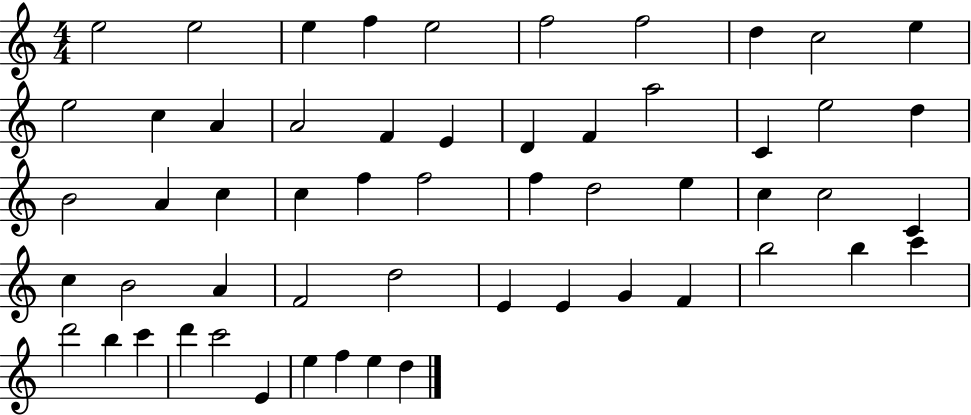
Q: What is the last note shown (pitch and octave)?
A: D5